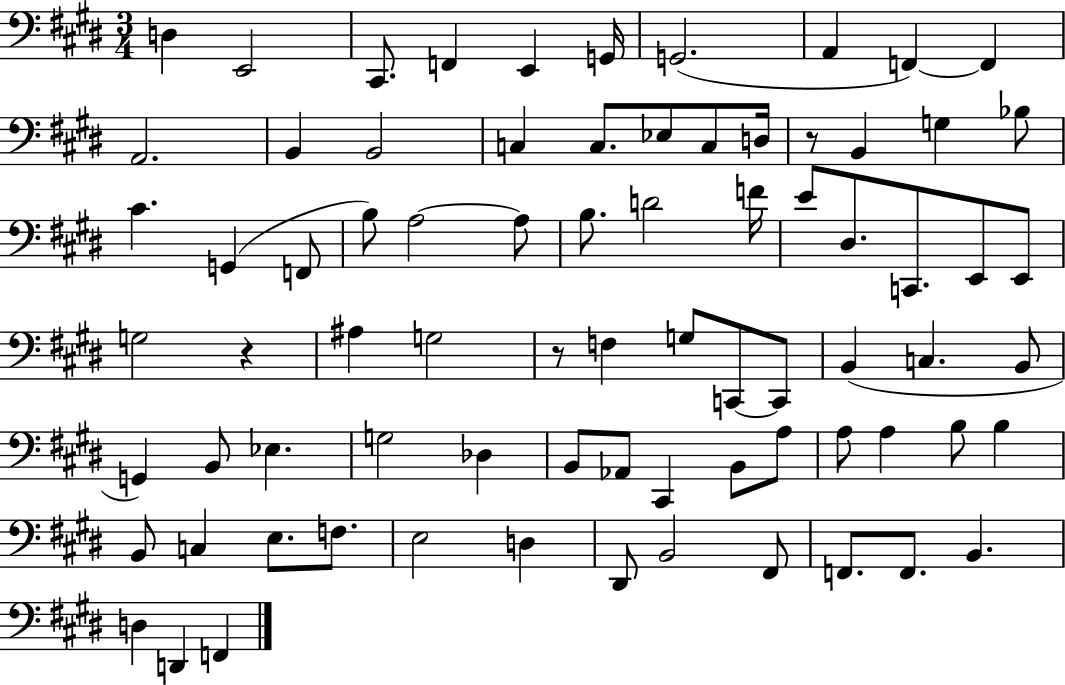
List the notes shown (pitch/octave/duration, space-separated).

D3/q E2/h C#2/e. F2/q E2/q G2/s G2/h. A2/q F2/q F2/q A2/h. B2/q B2/h C3/q C3/e. Eb3/e C3/e D3/s R/e B2/q G3/q Bb3/e C#4/q. G2/q F2/e B3/e A3/h A3/e B3/e. D4/h F4/s E4/e D#3/e. C2/e. E2/e E2/e G3/h R/q A#3/q G3/h R/e F3/q G3/e C2/e C2/e B2/q C3/q. B2/e G2/q B2/e Eb3/q. G3/h Db3/q B2/e Ab2/e C#2/q B2/e A3/e A3/e A3/q B3/e B3/q B2/e C3/q E3/e. F3/e. E3/h D3/q D#2/e B2/h F#2/e F2/e. F2/e. B2/q. D3/q D2/q F2/q